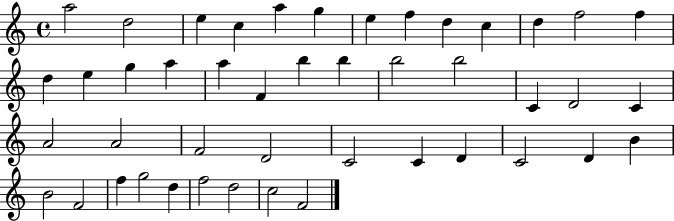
A5/h D5/h E5/q C5/q A5/q G5/q E5/q F5/q D5/q C5/q D5/q F5/h F5/q D5/q E5/q G5/q A5/q A5/q F4/q B5/q B5/q B5/h B5/h C4/q D4/h C4/q A4/h A4/h F4/h D4/h C4/h C4/q D4/q C4/h D4/q B4/q B4/h F4/h F5/q G5/h D5/q F5/h D5/h C5/h F4/h